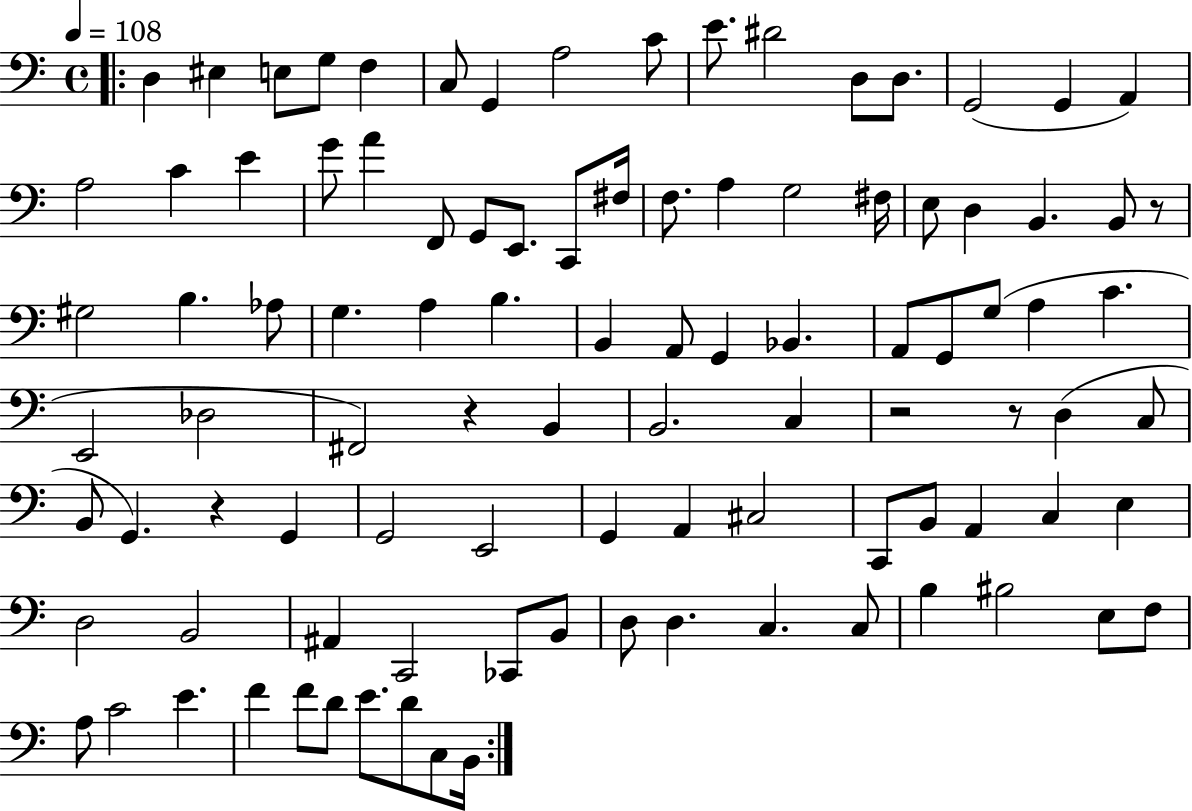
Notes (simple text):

D3/q E#3/q E3/e G3/e F3/q C3/e G2/q A3/h C4/e E4/e. D#4/h D3/e D3/e. G2/h G2/q A2/q A3/h C4/q E4/q G4/e A4/q F2/e G2/e E2/e. C2/e F#3/s F3/e. A3/q G3/h F#3/s E3/e D3/q B2/q. B2/e R/e G#3/h B3/q. Ab3/e G3/q. A3/q B3/q. B2/q A2/e G2/q Bb2/q. A2/e G2/e G3/e A3/q C4/q. E2/h Db3/h F#2/h R/q B2/q B2/h. C3/q R/h R/e D3/q C3/e B2/e G2/q. R/q G2/q G2/h E2/h G2/q A2/q C#3/h C2/e B2/e A2/q C3/q E3/q D3/h B2/h A#2/q C2/h Cb2/e B2/e D3/e D3/q. C3/q. C3/e B3/q B#3/h E3/e F3/e A3/e C4/h E4/q. F4/q F4/e D4/e E4/e. D4/e C3/e B2/s